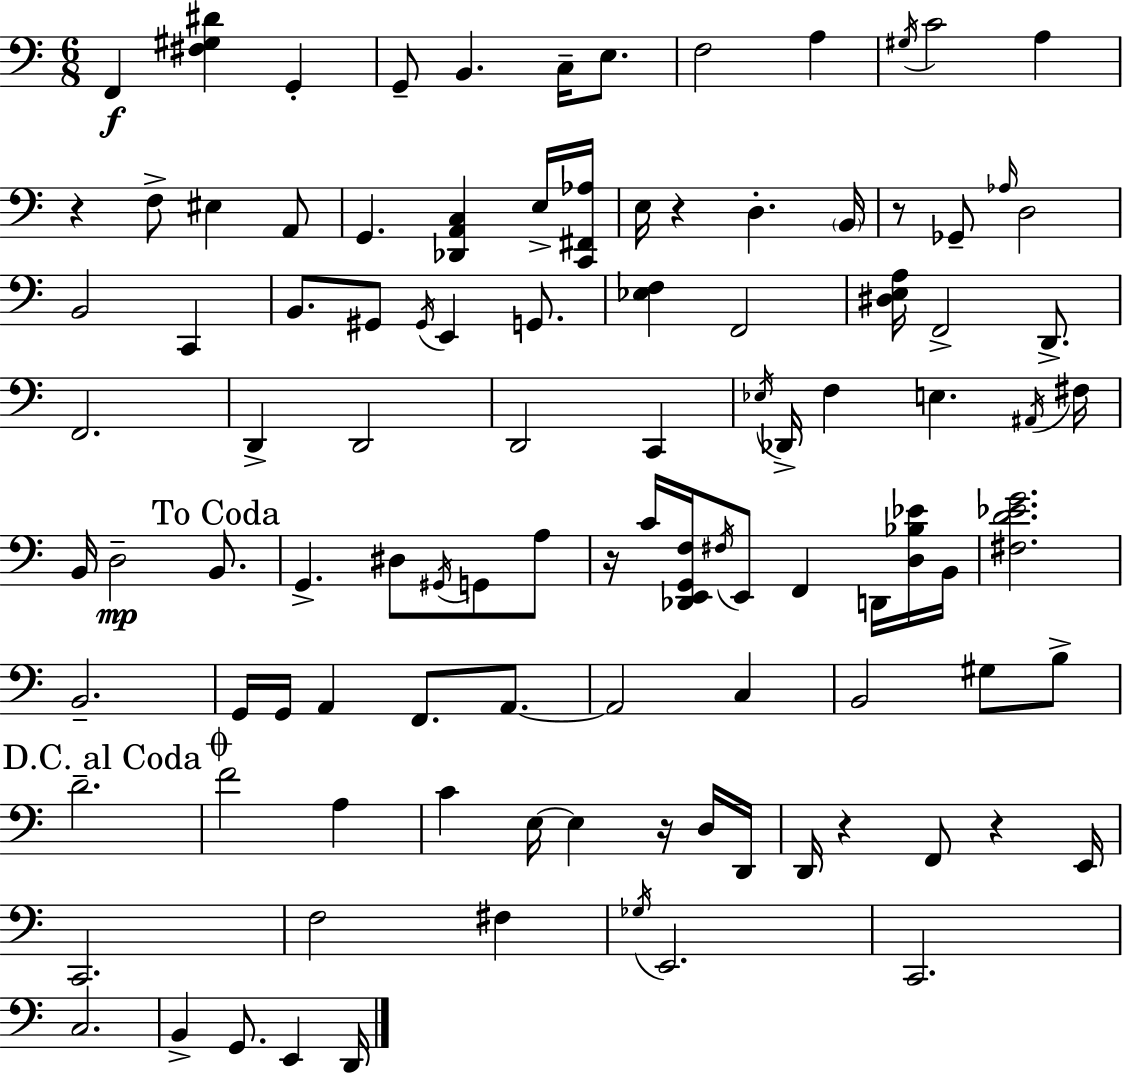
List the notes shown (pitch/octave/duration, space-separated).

F2/q [F#3,G#3,D#4]/q G2/q G2/e B2/q. C3/s E3/e. F3/h A3/q {G#3/s} C4/h A3/q R/q F3/e E#3/q A2/e G2/q. [Db2,A2,C3]/q E3/s [C2,F#2,Ab3]/s E3/s R/q D3/q. B2/s R/e Gb2/e {Ab3/s} D3/h B2/h C2/q B2/e. G#2/e {G#2/s} E2/q G2/e. [Eb3,F3]/q F2/h [D#3,E3,A3]/s F2/h D2/e. F2/h. D2/q D2/h D2/h C2/q {Eb3/s} Db2/s F3/q E3/q. {A#2/s} F#3/s B2/s D3/h B2/e. G2/q. D#3/e {G#2/s} G2/e A3/e R/s C4/s [Db2,E2,G2,F3]/s {F#3/s} E2/e F2/q D2/s [D3,Bb3,Eb4]/s B2/s [F#3,D4,Eb4,G4]/h. B2/h. G2/s G2/s A2/q F2/e. A2/e. A2/h C3/q B2/h G#3/e B3/e D4/h. F4/h A3/q C4/q E3/s E3/q R/s D3/s D2/s D2/s R/q F2/e R/q E2/s C2/h. F3/h F#3/q {Gb3/s} E2/h. C2/h. C3/h. B2/q G2/e. E2/q D2/s